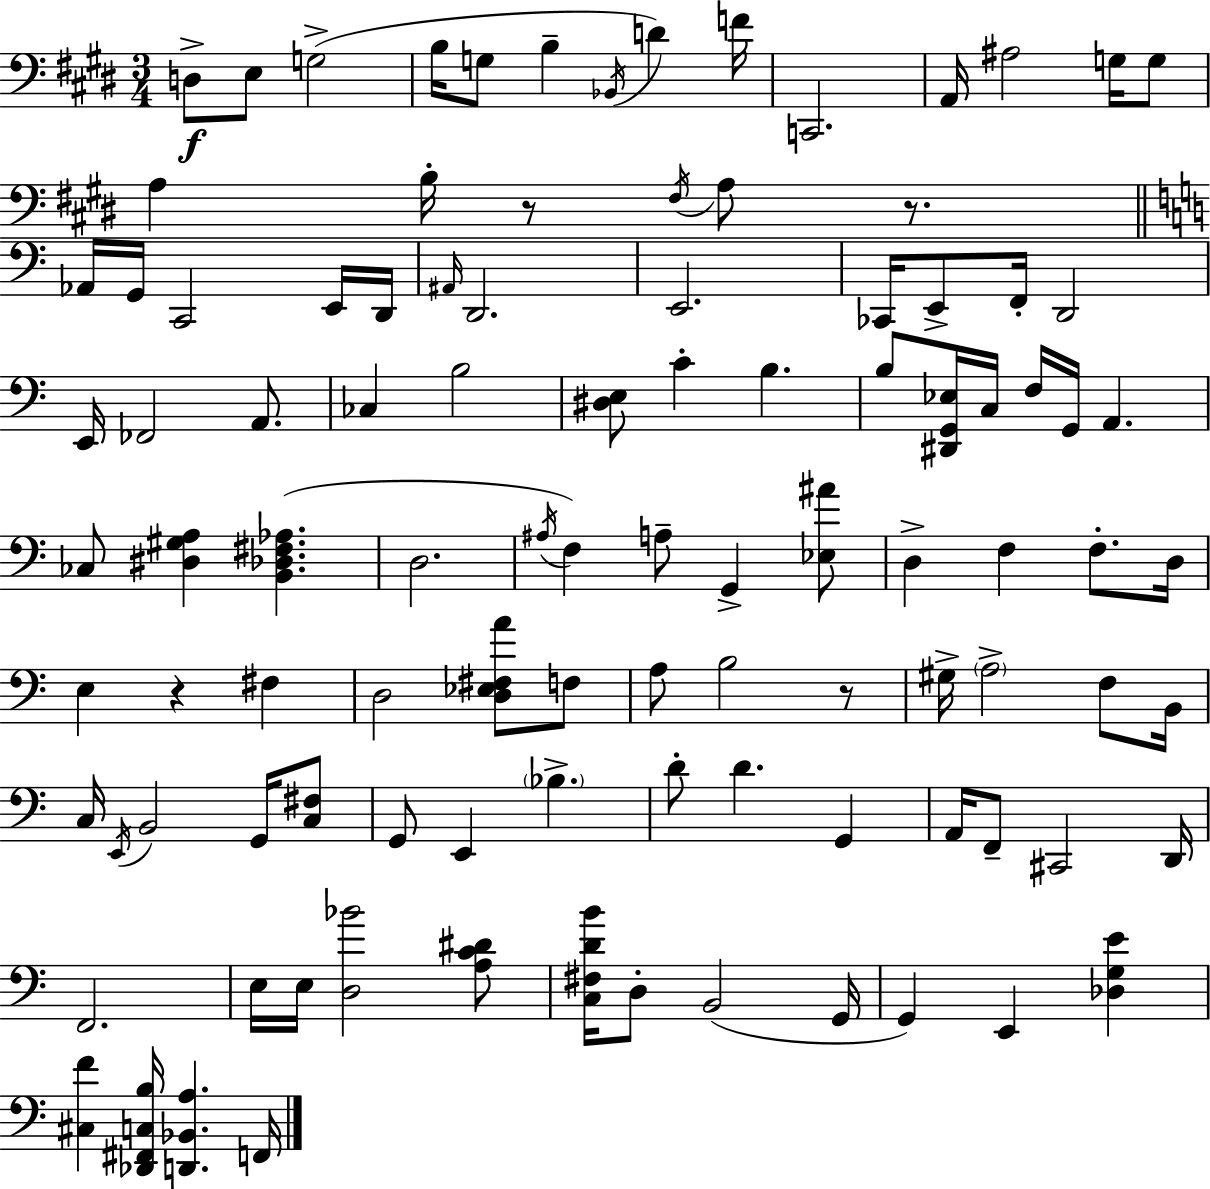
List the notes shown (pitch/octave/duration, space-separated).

D3/e E3/e G3/h B3/s G3/e B3/q {Bb2/s} D4/q F4/s C2/h. A2/s A#3/h G3/s G3/e A3/q B3/s R/e {F#3/s} A3/e R/e. Ab2/s G2/s C2/h E2/s D2/s {A#2/s} D2/h. E2/h. Cb2/s E2/e F2/s D2/h E2/s Fb2/h A2/e. Cb3/q B3/h [D#3,E3]/e C4/q B3/q. B3/e [D#2,G2,Eb3]/s C3/s F3/s G2/s A2/q. Cb3/e [D#3,G#3,A3]/q [B2,Db3,F#3,Ab3]/q. D3/h. {A#3/s} F3/q A3/e G2/q [Eb3,A#4]/e D3/q F3/q F3/e. D3/s E3/q R/q F#3/q D3/h [D3,Eb3,F#3,A4]/e F3/e A3/e B3/h R/e G#3/s A3/h F3/e B2/s C3/s {E2/s} B2/h G2/s [C3,F#3]/e G2/e E2/q Bb3/q. D4/e D4/q. G2/q A2/s F2/e C#2/h D2/s F2/h. E3/s E3/s [D3,Bb4]/h [A3,C4,D#4]/e [C3,F#3,D4,B4]/s D3/e B2/h G2/s G2/q E2/q [Db3,G3,E4]/q [C#3,F4]/q [Db2,F#2,C3,B3]/s [D2,Bb2,A3]/q. F2/s